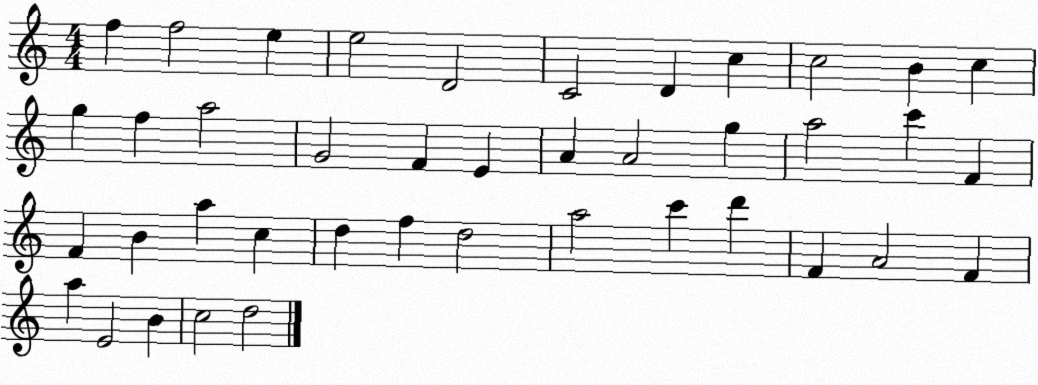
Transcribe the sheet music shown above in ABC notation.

X:1
T:
M:4/4
L:1/8
K:C
f2 f4 e2 | e4 D4 | C4 D2 c2 | c4 B2 c2 |
g2 f2 a4 | G4 F2 E2 | A2 A4 g2 | a4 c'2 F2 |
F2 B2 a2 c2 | d2 f2 d4 | a4 c'2 d'2 | F2 A4 F2 |
a2 E4 B2 | c4 d4 |]